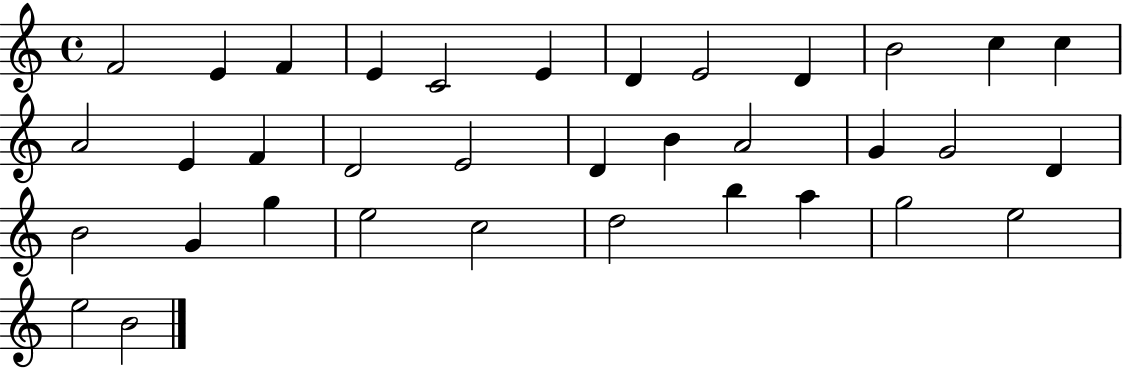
X:1
T:
M:C
L:1/8
K:C
F4 E2 F2 | E2 C4 E2 | D2 E4 D2 | B4 c2 c2 |
A4 E2 F2 | D4 E4 | D2 B2 A4 | G2 G4 D2 |
B4 G2 g2 | e4 c4 | d4 b2 a2 | g4 e4 |
e4 B4 |]